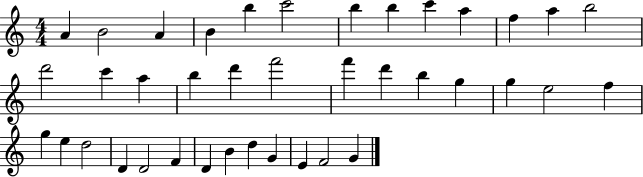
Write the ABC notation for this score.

X:1
T:
M:4/4
L:1/8
K:C
A2 B4 A2 | B2 b2 c'4 | b2 b2 c'2 a2 | f2 a2 b4 |
d'4 c'2 a2 | b2 d'2 f'4 | f'2 d'2 b2 g2 | g2 e4 f2 |
g2 e2 d4 | D2 D4 F2 | D2 B2 d2 G2 | E2 F4 G2 |]